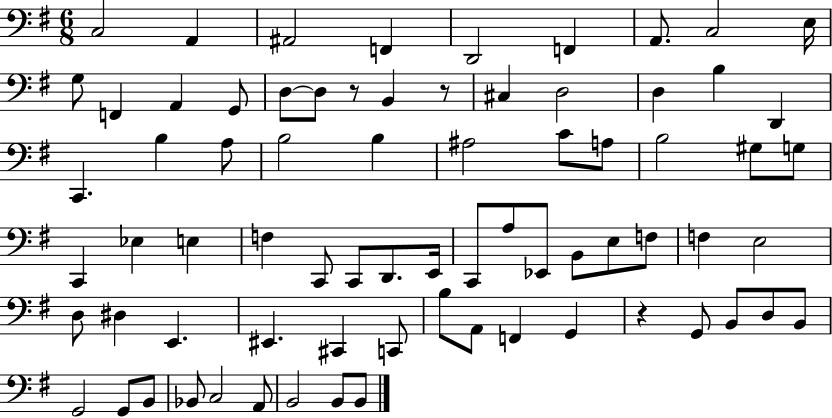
X:1
T:
M:6/8
L:1/8
K:G clef=bass
C,4 A,,2 | ^A,,4 =F,,2 | D,,4 =F,,2 | A,,3/2 C,4 E,/2 |
G, =F,,2 A,,2 G,, | D,- D, z B,,2 z | ^C,2 D,4 | D,2 B,2 D,,2 |
C,,3 B,2 A, | B,4 B,2 | ^A,4 C =A, | B,4 ^G, =G, |
C,,2 _E,2 =E,2 | =F,2 C,, C,, D,,3/2 E,,/2 | C,, A, _E,, B,, =E, =F, | =F,2 E,4 |
D, ^D,2 E,,3 | ^E,,3 ^C,,2 =C,, | B, A,, =F,,2 G,,2 | z2 G,, B,, D, B,, |
G,,4 G,, B,, | _B,, C,4 A,, | B,,4 B,, B,, |]